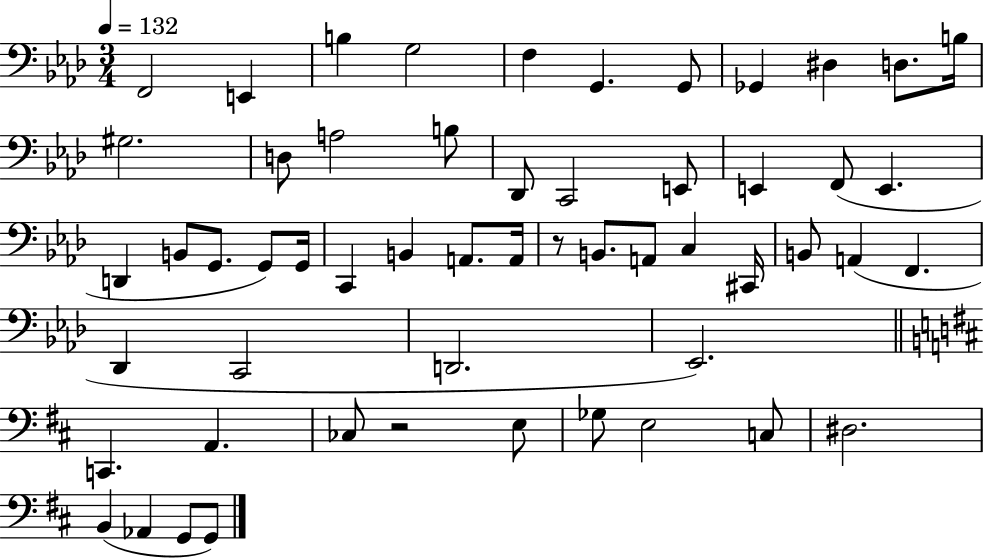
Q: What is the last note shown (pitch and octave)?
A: G2